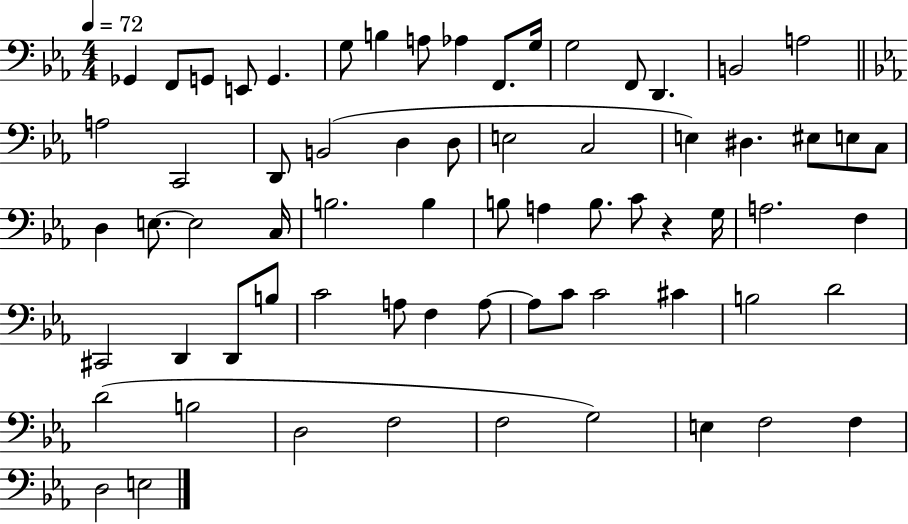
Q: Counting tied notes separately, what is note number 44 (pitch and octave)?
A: D2